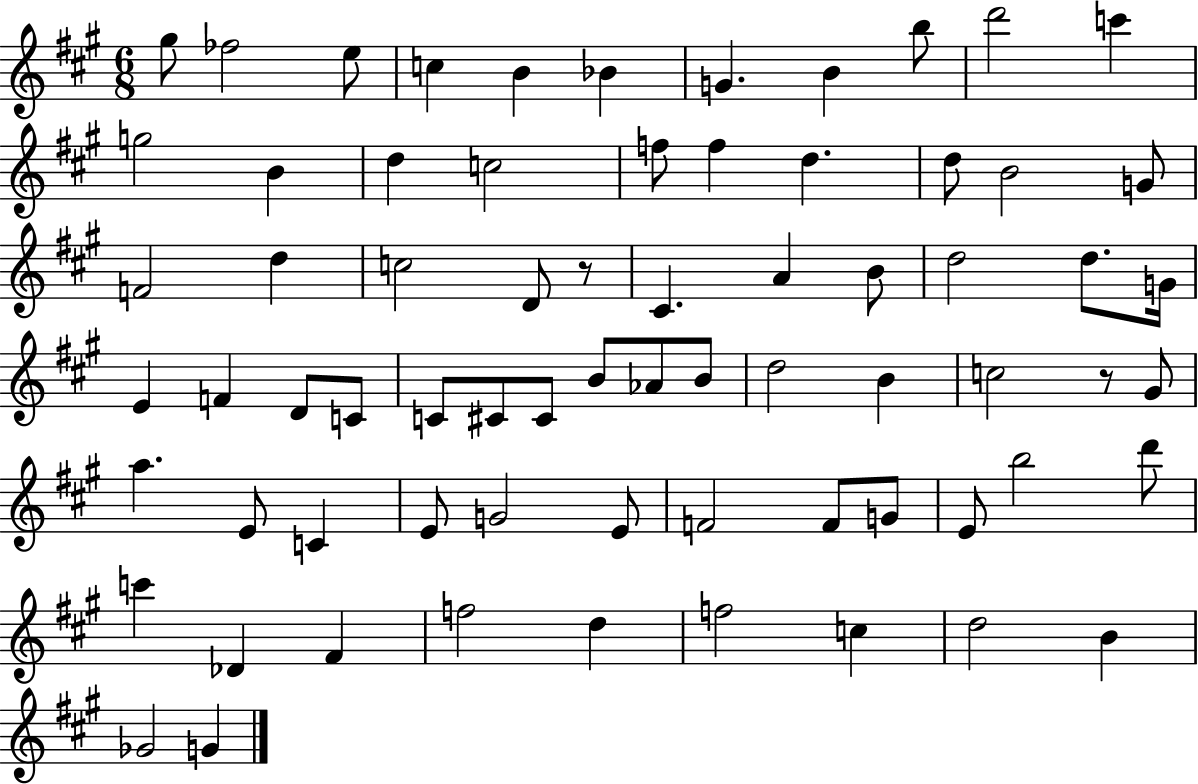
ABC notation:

X:1
T:
M:6/8
L:1/8
K:A
g _f4 e | =c2 B2 _B2 | =G3 B2 b | d'4 =c'2 |
=g4 B2 | d2 =c4 | =f =f2 d3 | d B4 =G |
=F4 d2 | =c4 D z | C3 A2 B | d4 d3/2 =G/2 |
E2 =F2 D =C | =C ^C ^C B _A B | d4 B2 | =c4 z G |
a3 E =C2 | E =G4 E | =F4 =F =G | E b4 d' |
=c'2 _D2 F2 | =f4 d2 | =f4 =c2 | d4 B2 |
_G4 =G2 |]